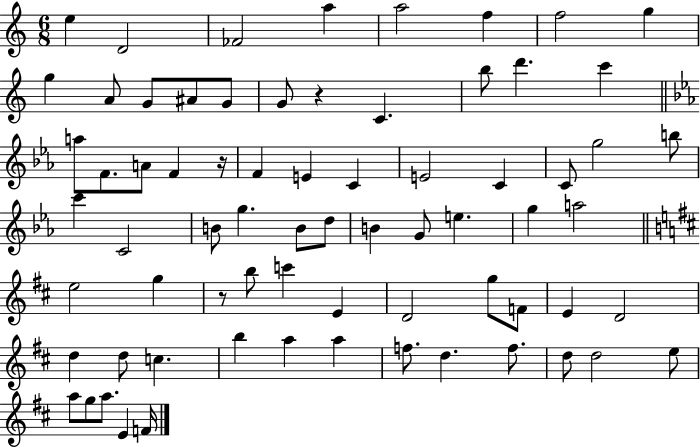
X:1
T:
M:6/8
L:1/8
K:C
e2 D4 | _F4 a2 | a4 f2 | f4 g2 |
g2 A G ^A G | G z2 C3 | b d'3 c'2 ||
K:Eb
=a F3/2 =A F2 z/2 | F2 =E2 C2 | =E4 C2 | C g4 =b |
c'2 C4 | =B g3 =B d | =B2 G =e3 | g2 =a4 ||
K:D
e4 g2 | z b =c'2 E2 | D4 g =F | E2 D4 |
d2 d =c3 | b2 a2 a2 | =f3/2 d3 =f3/2 | d d4 e |
a g a3/2 E2 =F/2 |]